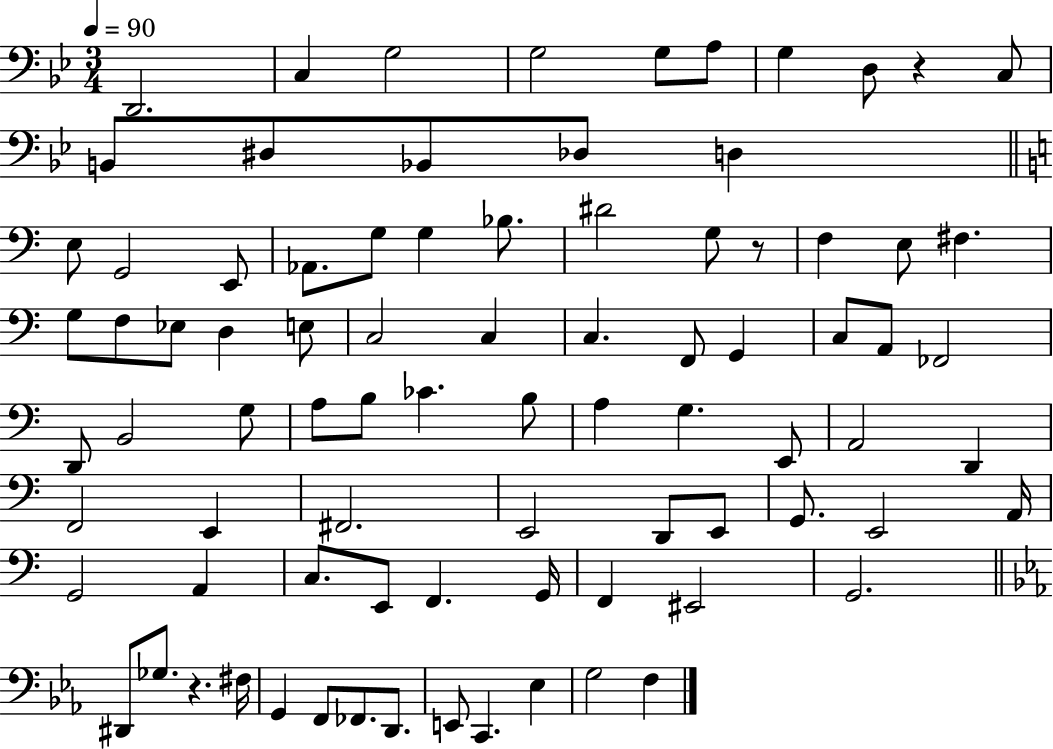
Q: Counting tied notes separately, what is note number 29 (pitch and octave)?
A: Eb3